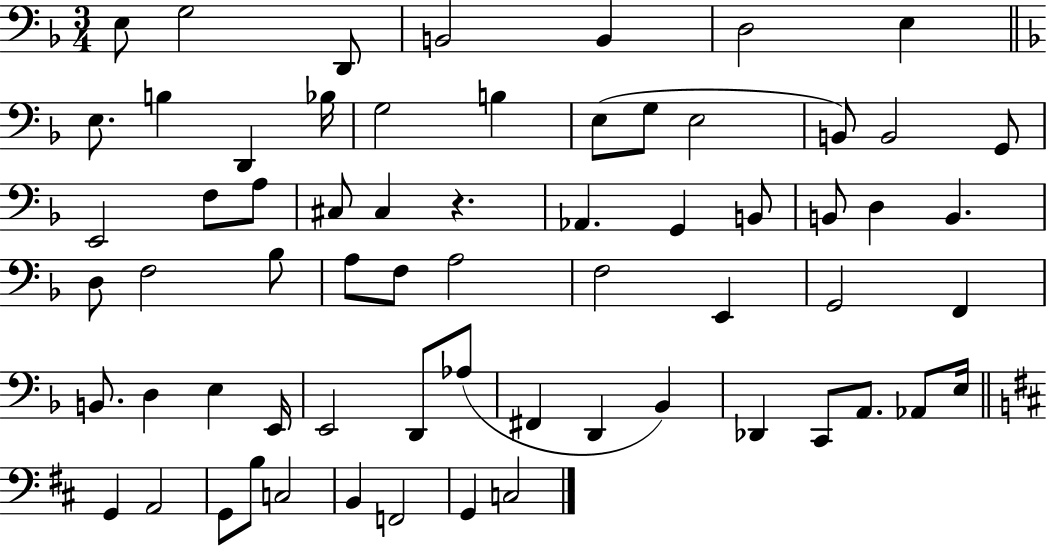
{
  \clef bass
  \numericTimeSignature
  \time 3/4
  \key f \major
  e8 g2 d,8 | b,2 b,4 | d2 e4 | \bar "||" \break \key f \major e8. b4 d,4 bes16 | g2 b4 | e8( g8 e2 | b,8) b,2 g,8 | \break e,2 f8 a8 | cis8 cis4 r4. | aes,4. g,4 b,8 | b,8 d4 b,4. | \break d8 f2 bes8 | a8 f8 a2 | f2 e,4 | g,2 f,4 | \break b,8. d4 e4 e,16 | e,2 d,8 aes8( | fis,4 d,4 bes,4) | des,4 c,8 a,8. aes,8 e16 | \break \bar "||" \break \key b \minor g,4 a,2 | g,8 b8 c2 | b,4 f,2 | g,4 c2 | \break \bar "|."
}